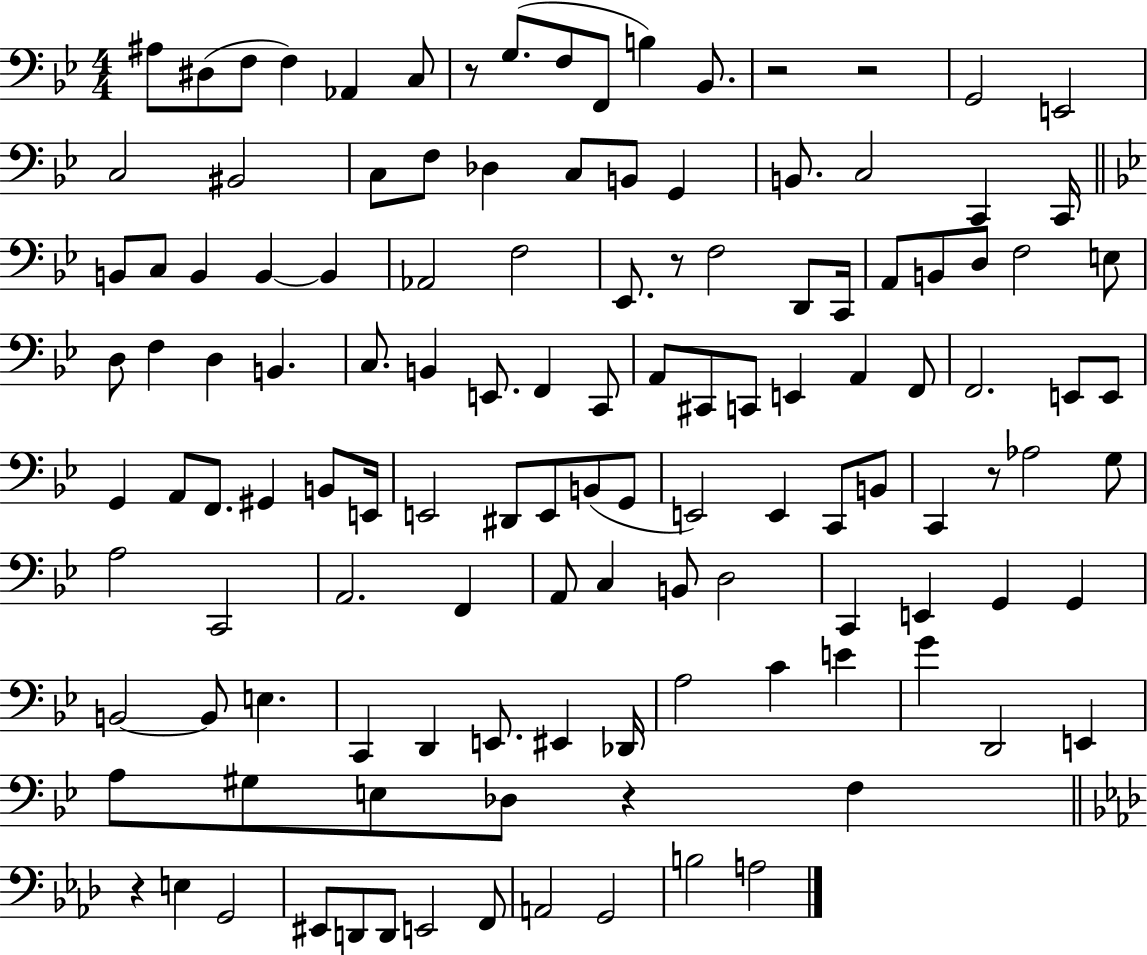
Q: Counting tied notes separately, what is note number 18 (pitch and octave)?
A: Db3